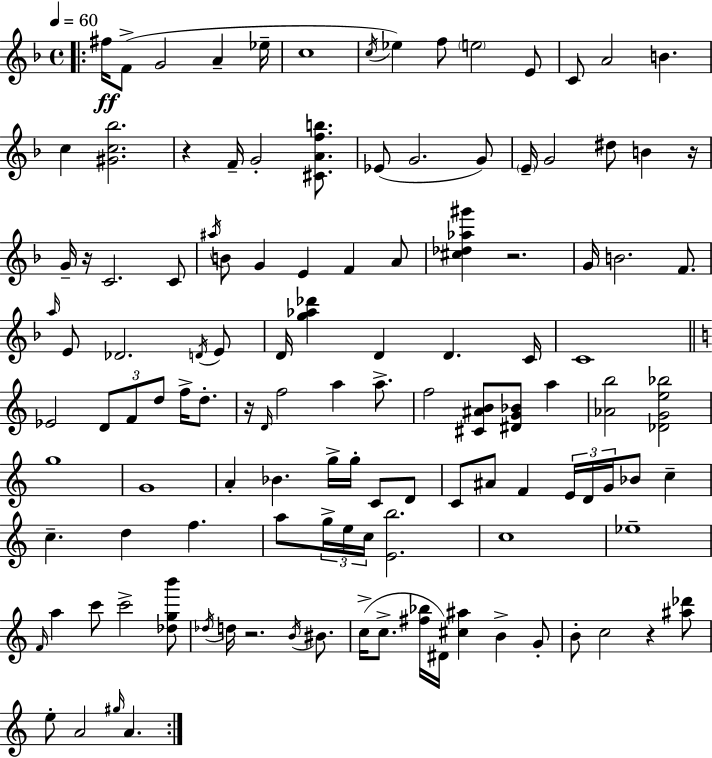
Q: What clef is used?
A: treble